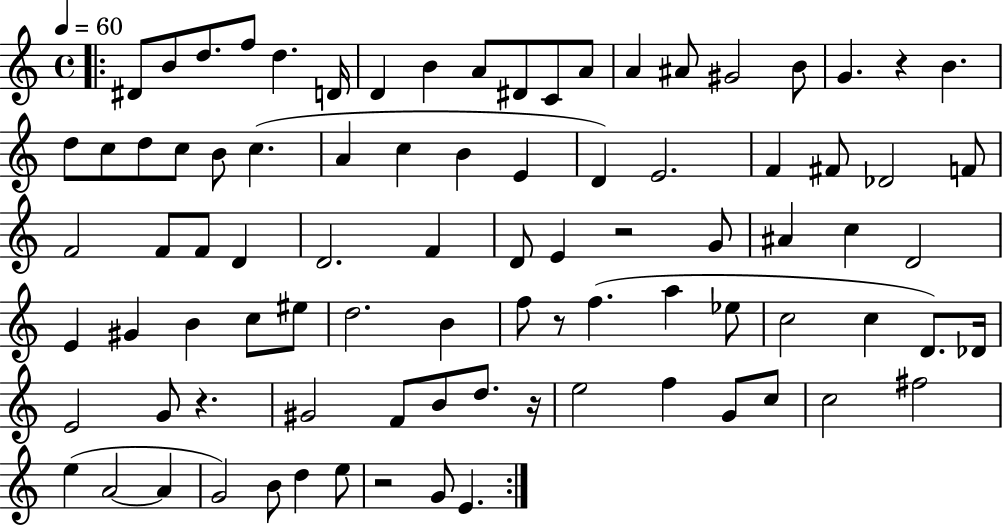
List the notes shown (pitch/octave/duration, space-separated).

D#4/e B4/e D5/e. F5/e D5/q. D4/s D4/q B4/q A4/e D#4/e C4/e A4/e A4/q A#4/e G#4/h B4/e G4/q. R/q B4/q. D5/e C5/e D5/e C5/e B4/e C5/q. A4/q C5/q B4/q E4/q D4/q E4/h. F4/q F#4/e Db4/h F4/e F4/h F4/e F4/e D4/q D4/h. F4/q D4/e E4/q R/h G4/e A#4/q C5/q D4/h E4/q G#4/q B4/q C5/e E#5/e D5/h. B4/q F5/e R/e F5/q. A5/q Eb5/e C5/h C5/q D4/e. Db4/s E4/h G4/e R/q. G#4/h F4/e B4/e D5/e. R/s E5/h F5/q G4/e C5/e C5/h F#5/h E5/q A4/h A4/q G4/h B4/e D5/q E5/e R/h G4/e E4/q.